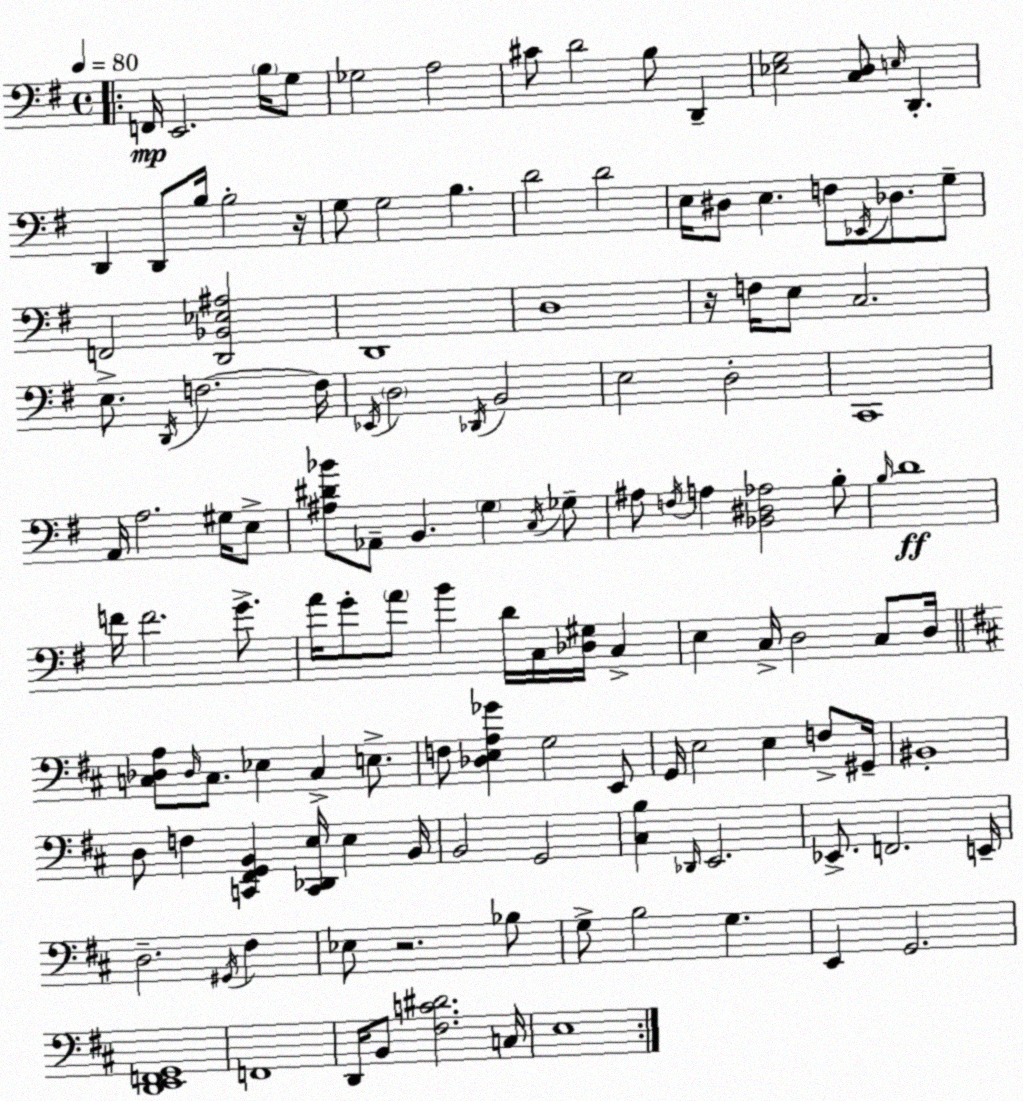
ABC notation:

X:1
T:
M:C
L:1/8
Q:1/4=80
K:G clef=bass
|: !mp!=F,,/2 E,,6 B,/2 G, | _G,4 A,4 | ^C D4 B, !tenuto!D,,2 | [_E,G,]4 [C,D,] {=E,/2} .D,,3 |
D,,2 D,, B,/2 .B,4 z/2 | G, G,4 B,3 | D4 D4 | E,/2 ^D, E,3 =F, {/_E,,/2} _D,3/2 !tenuto!G, |
=F,,4 [D,,_B,,_E,^A,]4 | D,,8 | D,8 | z/2 =F,/2 E, C,6 |
!accent!E,3/2 {/D,,/2} =F,6- =F,/2 | {/_E,,/2} D,4 {/_D,,/2} B,,4 | E,4 .D,4 | C,,8 |
A,,/2 A,6 ^G,/2 !accent!E, | [^A,^D_B] !tenuto!_A,, =B,,3 G,2 {/C,/2} !tenuto!_G, | ^A, {/=F,/2} =A,2 [_B,,^D,_A,]4 .=B, | {B,/2} !ff!D8 |
=F/2 =F6 !accent!G3/2 | A/2 .G A B2 D/2 C,/2 [_D,^G,]/2 !accent!C,2 | E,2 !accent!C,/2 D,4 C, D,/2 ||
K:Bm clef=bass
[=C,_D,A,] {_D,/2} =C,3/2 _E,2 !accent!=C,2 !accent!=E,3/2 | =F, [_D,E,A,_G]2 =G,4 E,, | G,,/2 E,4 E,2 !accent!=F, !tenuto!^G,,/2 | .^B,,8 |
D, =F,2 [=C,,^F,,G,,B,,]2 [=C,,_D,,E,]/2 E,2 B,,/2 | B,,4 G,,4 | [C,B,]2 {_D,,/2} E,,6 | !accent!_E,,3/2 =F,,6 !tenuto!=E,,/2 |
!tenuto!D,6 {/^G,,/2} F,2 | _E, z6 _B, | !accent!G, B,4 G,3 | E,,2 G,,6 |
[D,,E,,=F,,G,,]8 | =F,,8 | D,,/2 B,, [F,=C^D]6 =C,/2 | E,8 :|